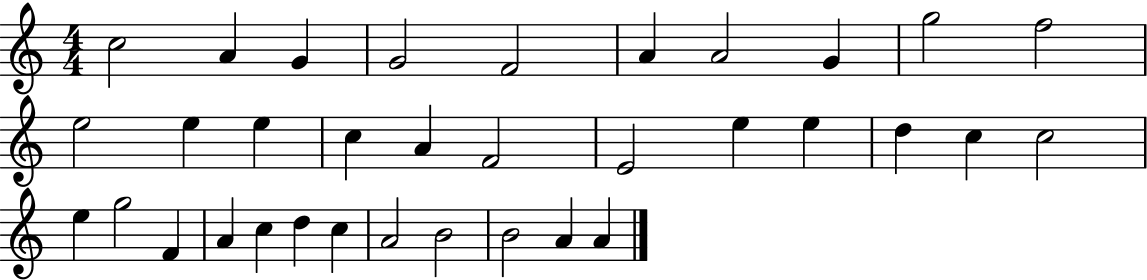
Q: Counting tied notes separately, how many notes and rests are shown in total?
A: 34